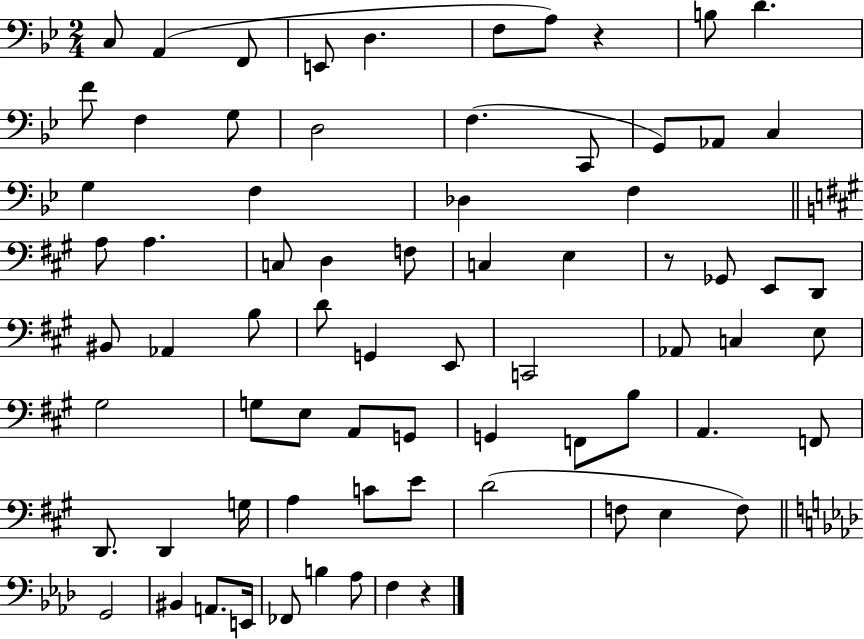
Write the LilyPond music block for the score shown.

{
  \clef bass
  \numericTimeSignature
  \time 2/4
  \key bes \major
  c8 a,4( f,8 | e,8 d4. | f8 a8) r4 | b8 d'4. | \break f'8 f4 g8 | d2 | f4.( c,8 | g,8) aes,8 c4 | \break g4 f4 | des4 f4 | \bar "||" \break \key a \major a8 a4. | c8 d4 f8 | c4 e4 | r8 ges,8 e,8 d,8 | \break bis,8 aes,4 b8 | d'8 g,4 e,8 | c,2 | aes,8 c4 e8 | \break gis2 | g8 e8 a,8 g,8 | g,4 f,8 b8 | a,4. f,8 | \break d,8. d,4 g16 | a4 c'8 e'8 | d'2( | f8 e4 f8) | \break \bar "||" \break \key aes \major g,2 | bis,4 a,8. e,16 | fes,8 b4 aes8 | f4 r4 | \break \bar "|."
}